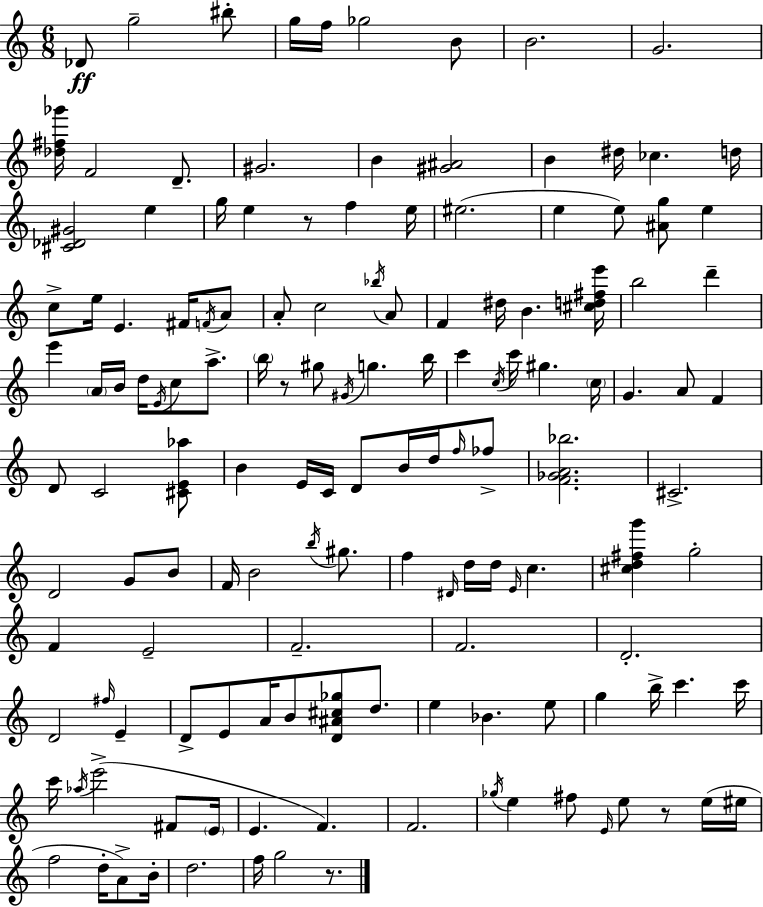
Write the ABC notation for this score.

X:1
T:
M:6/8
L:1/8
K:Am
!ff!_D !tenuto!g4 .^b | g/2 f/2 _g4 B | B6 | G6 |
[_d^f_g']/2 =F4 !tenuto!=D3/2 | ^G6 | B2 [^G^A]4 | B2 ^d/2 _c3 =d/2 |
[^C_D^G]4 e2 | g/2 e2 z f2 e/2 | (^e6 | e2 e) [^Ag] e2 |
!accent!c e/2 E3 ^F/2 {/=F/2} A | .A c4 {/_b/2} A | F2 ^d/2 B3 [^c=d^fe']/2 | b4 !tenuto!d'2 |
e'2 A/2 B/2 d/2 {/E/2} c !accent!a3/2 | b/2 z ^g {/^G/2} =g3 b/2 | c'2 {/c/2} c'/2 ^g3 c/2 | G3 A F2 |
D C4 [^CE_a] | B2 E/2 C/2 D B/2 d/2 {f/2} !accent!_f | [F_GA_b]6 | !accent!^C6 |
D4 G B | F/2 B4 {/b/2} ^g3/2 | f2 {^D/2} =d/2 =d/2 {E/2} c3 | [^cd^fg']2 .g4 |
F2 !tenuto!E4 | !tenuto!F6 | F6 | .D6 |
D4 {^f/2} !tenuto!E2 | !accent!D E A/2 B [D^A^c_g] d3/2 | e2 _B3 e | g2 !accent!b/2 c'3 c'/2 |
c'/2 {/_a/2} (!accent!e'4 ^F E/2 | E3 F3) | F6 | {/_g/2} e2 ^f {E/2} e z (e/2 ^e/2 |
f4 .d/2 !accent!A) .B/2 | d6 | f/2 g4 z3/2 |]